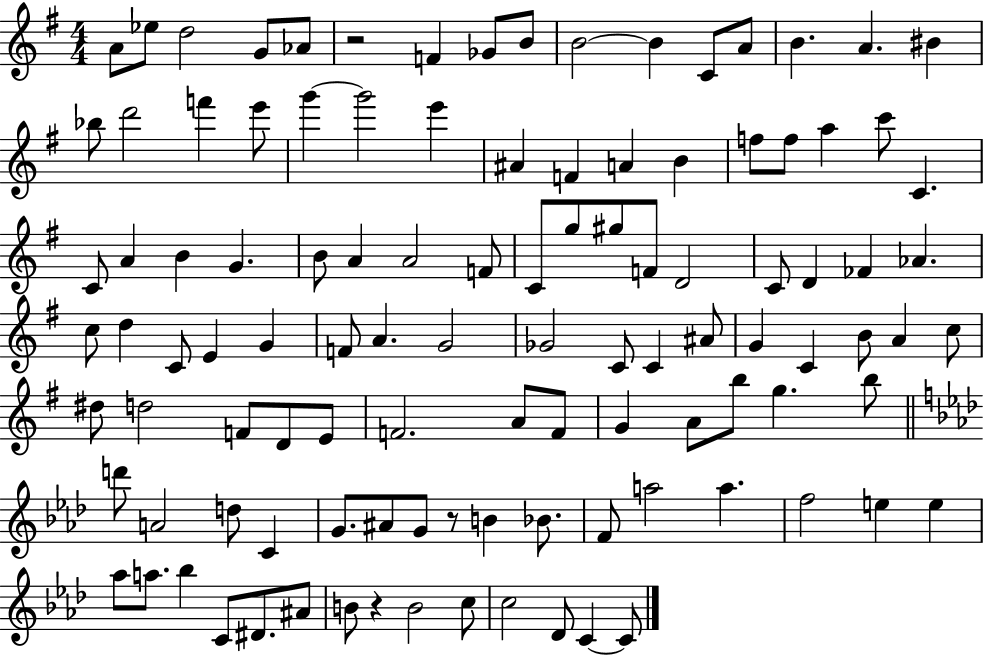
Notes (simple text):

A4/e Eb5/e D5/h G4/e Ab4/e R/h F4/q Gb4/e B4/e B4/h B4/q C4/e A4/e B4/q. A4/q. B#4/q Bb5/e D6/h F6/q E6/e G6/q G6/h E6/q A#4/q F4/q A4/q B4/q F5/e F5/e A5/q C6/e C4/q. C4/e A4/q B4/q G4/q. B4/e A4/q A4/h F4/e C4/e G5/e G#5/e F4/e D4/h C4/e D4/q Fb4/q Ab4/q. C5/e D5/q C4/e E4/q G4/q F4/e A4/q. G4/h Gb4/h C4/e C4/q A#4/e G4/q C4/q B4/e A4/q C5/e D#5/e D5/h F4/e D4/e E4/e F4/h. A4/e F4/e G4/q A4/e B5/e G5/q. B5/e D6/e A4/h D5/e C4/q G4/e. A#4/e G4/e R/e B4/q Bb4/e. F4/e A5/h A5/q. F5/h E5/q E5/q Ab5/e A5/e. Bb5/q C4/e D#4/e. A#4/e B4/e R/q B4/h C5/e C5/h Db4/e C4/q C4/e